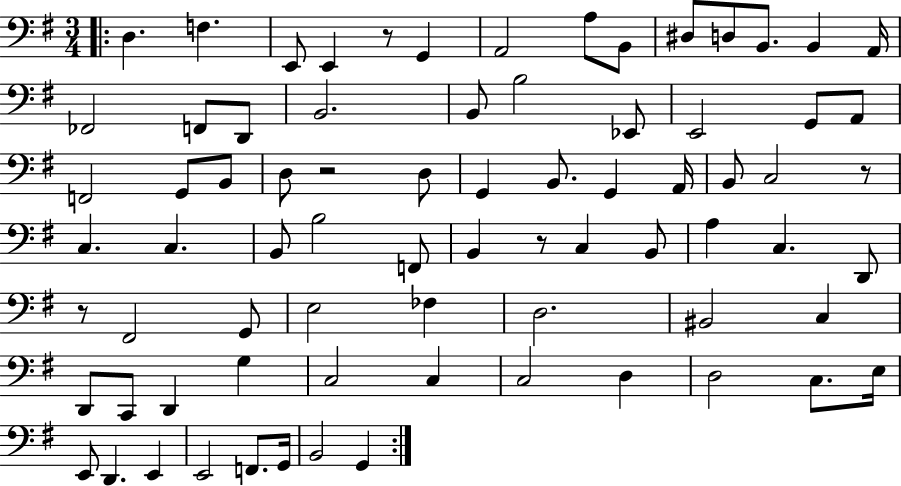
D3/q. F3/q. E2/e E2/q R/e G2/q A2/h A3/e B2/e D#3/e D3/e B2/e. B2/q A2/s Fb2/h F2/e D2/e B2/h. B2/e B3/h Eb2/e E2/h G2/e A2/e F2/h G2/e B2/e D3/e R/h D3/e G2/q B2/e. G2/q A2/s B2/e C3/h R/e C3/q. C3/q. B2/e B3/h F2/e B2/q R/e C3/q B2/e A3/q C3/q. D2/e R/e F#2/h G2/e E3/h Fb3/q D3/h. B#2/h C3/q D2/e C2/e D2/q G3/q C3/h C3/q C3/h D3/q D3/h C3/e. E3/s E2/e D2/q. E2/q E2/h F2/e. G2/s B2/h G2/q